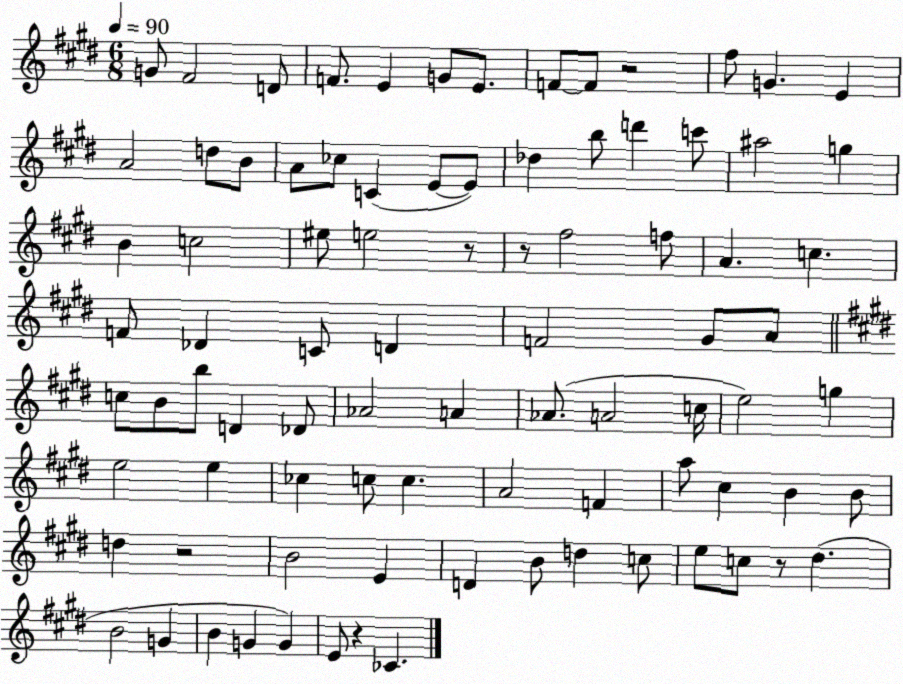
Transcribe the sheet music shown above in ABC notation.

X:1
T:
M:6/8
L:1/8
Q:1/4=90
K:E
=G F4 =D | =F3/2 E2 =G E3/2 | =F- =F z4 | f =G3 E2 |
A4 =d B | A _c (=C2 E- E) | _d2 b =d'2 =c' | ^a4 =g2 |
B2 =c4 | ^e =e4 z | z f4 =f | A3 =c3 |
=F _D2 =C =D2 | =F4 G A ||
K:E
=c B b =D2 _D | _A4 =A2 | (_A3/2 =A4 =c/2 | e4) =g2 |
e4 e2 | _c2 =c =c3 | A4 =F2 | a c2 B2 B |
=d2 z4 | B4 E2 | =D2 B =d2 =c | e =c z (d3 |
B4 =G2 | B2 =G2 =G2) | E z2 _C3 |]